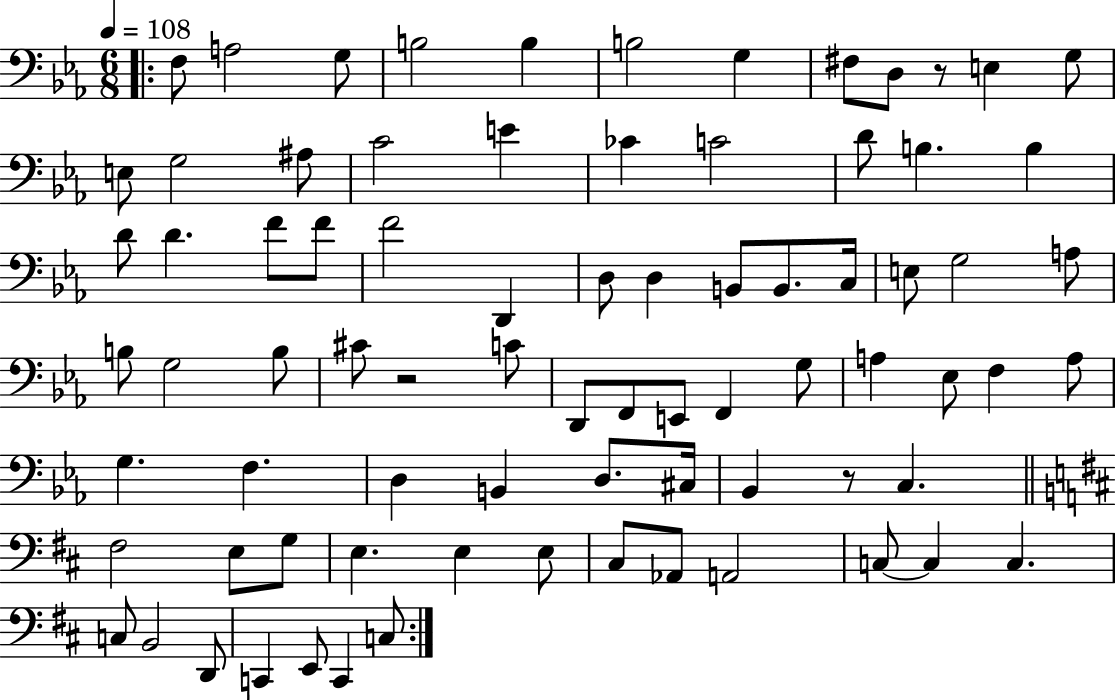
{
  \clef bass
  \numericTimeSignature
  \time 6/8
  \key ees \major
  \tempo 4 = 108
  \repeat volta 2 { \bar ".|:" f8 a2 g8 | b2 b4 | b2 g4 | fis8 d8 r8 e4 g8 | \break e8 g2 ais8 | c'2 e'4 | ces'4 c'2 | d'8 b4. b4 | \break d'8 d'4. f'8 f'8 | f'2 d,4 | d8 d4 b,8 b,8. c16 | e8 g2 a8 | \break b8 g2 b8 | cis'8 r2 c'8 | d,8 f,8 e,8 f,4 g8 | a4 ees8 f4 a8 | \break g4. f4. | d4 b,4 d8. cis16 | bes,4 r8 c4. | \bar "||" \break \key b \minor fis2 e8 g8 | e4. e4 e8 | cis8 aes,8 a,2 | c8~ c4 c4. | \break c8 b,2 d,8 | c,4 e,8 c,4 c8 | }
}